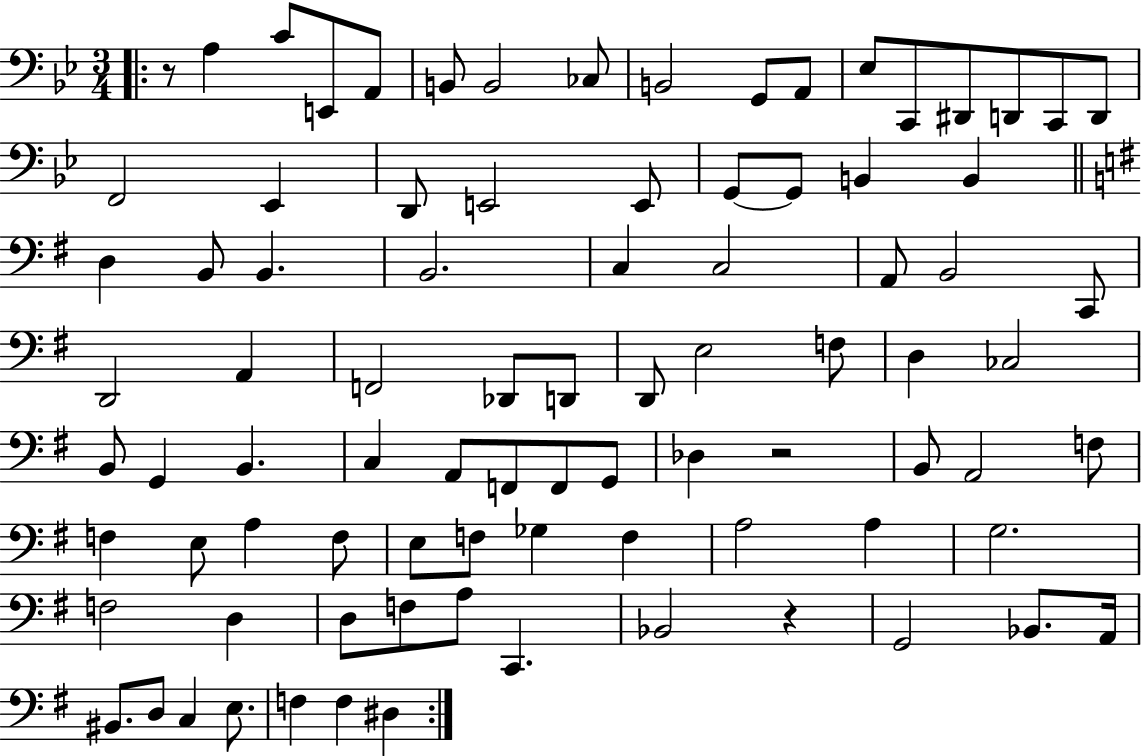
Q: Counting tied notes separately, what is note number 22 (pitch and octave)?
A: G2